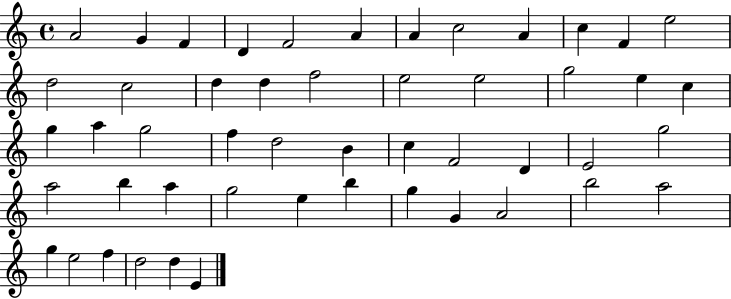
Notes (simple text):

A4/h G4/q F4/q D4/q F4/h A4/q A4/q C5/h A4/q C5/q F4/q E5/h D5/h C5/h D5/q D5/q F5/h E5/h E5/h G5/h E5/q C5/q G5/q A5/q G5/h F5/q D5/h B4/q C5/q F4/h D4/q E4/h G5/h A5/h B5/q A5/q G5/h E5/q B5/q G5/q G4/q A4/h B5/h A5/h G5/q E5/h F5/q D5/h D5/q E4/q